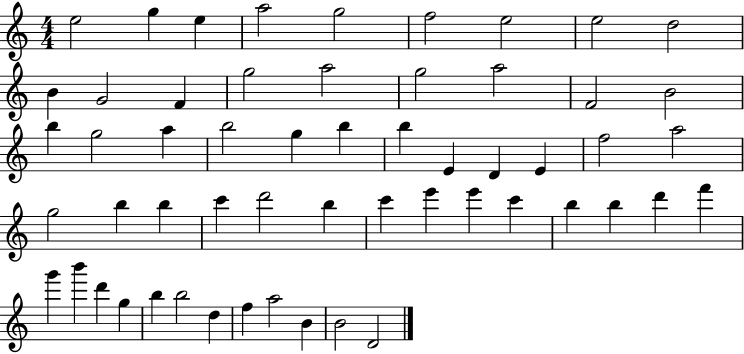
E5/h G5/q E5/q A5/h G5/h F5/h E5/h E5/h D5/h B4/q G4/h F4/q G5/h A5/h G5/h A5/h F4/h B4/h B5/q G5/h A5/q B5/h G5/q B5/q B5/q E4/q D4/q E4/q F5/h A5/h G5/h B5/q B5/q C6/q D6/h B5/q C6/q E6/q E6/q C6/q B5/q B5/q D6/q F6/q G6/q B6/q D6/q G5/q B5/q B5/h D5/q F5/q A5/h B4/q B4/h D4/h